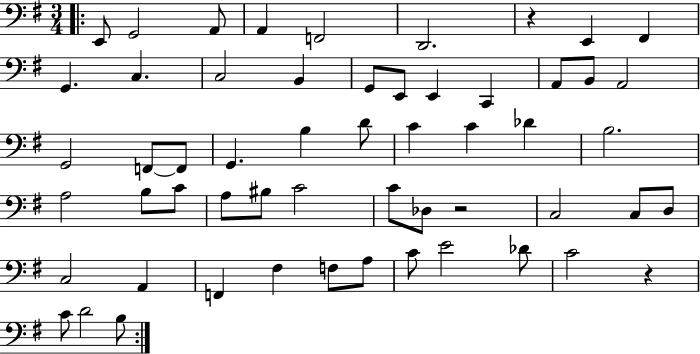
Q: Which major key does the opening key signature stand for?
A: G major